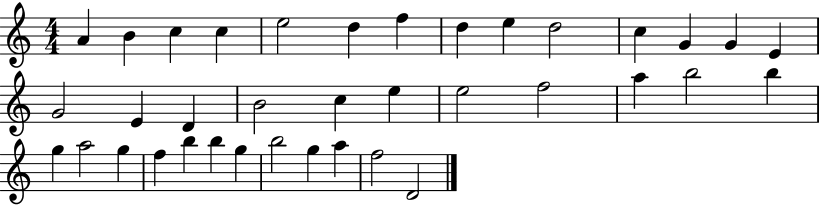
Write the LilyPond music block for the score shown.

{
  \clef treble
  \numericTimeSignature
  \time 4/4
  \key c \major
  a'4 b'4 c''4 c''4 | e''2 d''4 f''4 | d''4 e''4 d''2 | c''4 g'4 g'4 e'4 | \break g'2 e'4 d'4 | b'2 c''4 e''4 | e''2 f''2 | a''4 b''2 b''4 | \break g''4 a''2 g''4 | f''4 b''4 b''4 g''4 | b''2 g''4 a''4 | f''2 d'2 | \break \bar "|."
}